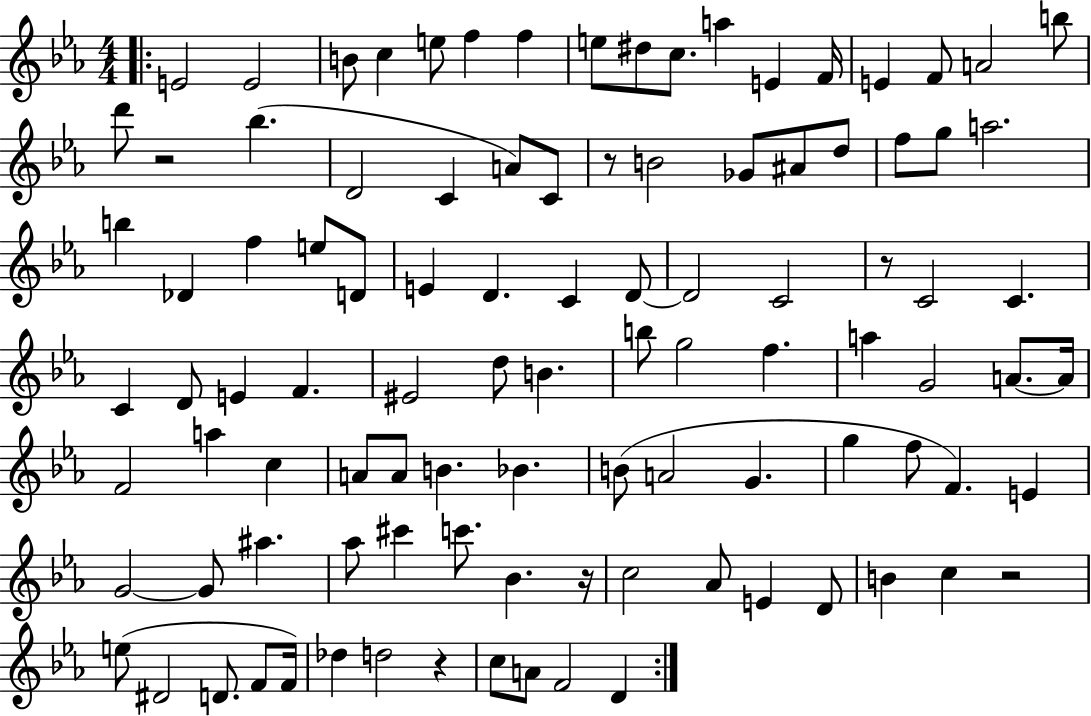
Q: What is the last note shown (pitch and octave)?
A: D4